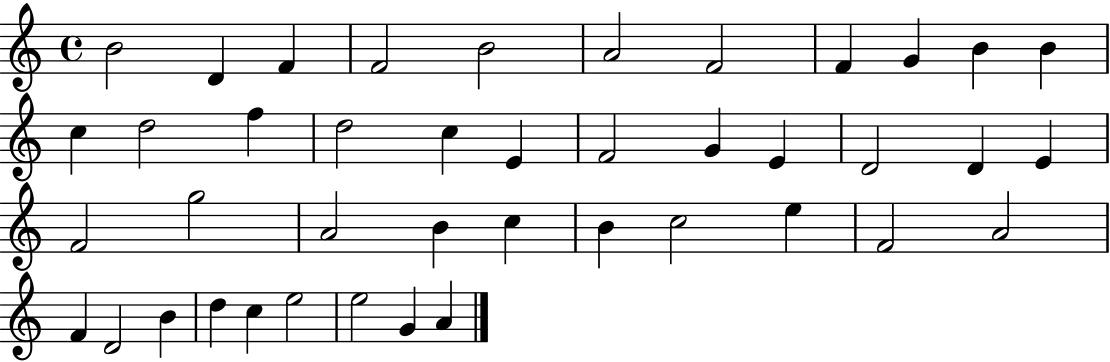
{
  \clef treble
  \time 4/4
  \defaultTimeSignature
  \key c \major
  b'2 d'4 f'4 | f'2 b'2 | a'2 f'2 | f'4 g'4 b'4 b'4 | \break c''4 d''2 f''4 | d''2 c''4 e'4 | f'2 g'4 e'4 | d'2 d'4 e'4 | \break f'2 g''2 | a'2 b'4 c''4 | b'4 c''2 e''4 | f'2 a'2 | \break f'4 d'2 b'4 | d''4 c''4 e''2 | e''2 g'4 a'4 | \bar "|."
}